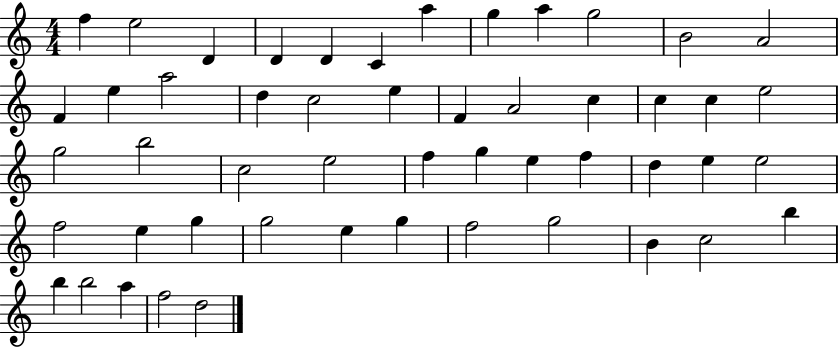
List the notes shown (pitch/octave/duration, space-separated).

F5/q E5/h D4/q D4/q D4/q C4/q A5/q G5/q A5/q G5/h B4/h A4/h F4/q E5/q A5/h D5/q C5/h E5/q F4/q A4/h C5/q C5/q C5/q E5/h G5/h B5/h C5/h E5/h F5/q G5/q E5/q F5/q D5/q E5/q E5/h F5/h E5/q G5/q G5/h E5/q G5/q F5/h G5/h B4/q C5/h B5/q B5/q B5/h A5/q F5/h D5/h